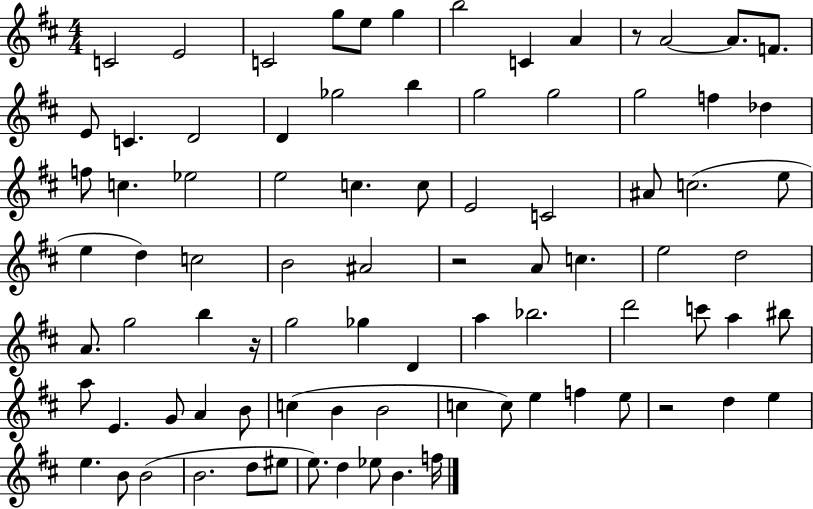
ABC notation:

X:1
T:
M:4/4
L:1/8
K:D
=C4 E4 | =C4 g e g2 | b4 =C2 A2 | z A4- A3/2 =F3/2 |
E =C3 D4 | D2 _g4 b2 | g4 g4 | g4 =f2 _d2 |
=f =c3 _e4 | e4 =c3 =c | E4 =C4 | ^A (=c6 e |
e2 d2) =c4 | B4 ^A4 | z4 A =c3 | e4 d4 |
A3/2 g4 b2 z/2 | g4 _g2 D2 | a2 _b6 | d'4 =c' a2 ^b |
a E3 G A2 B | (=c2 B2 B4 | =c2 =c) e2 =f2 e | z4 d2 e2 |
e3 B (B4 | B6 d ^e | e3/2) d2 _e B3 =f/2 |]